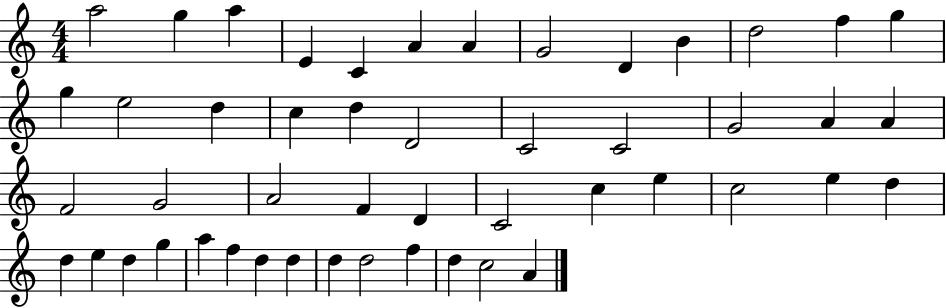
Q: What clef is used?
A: treble